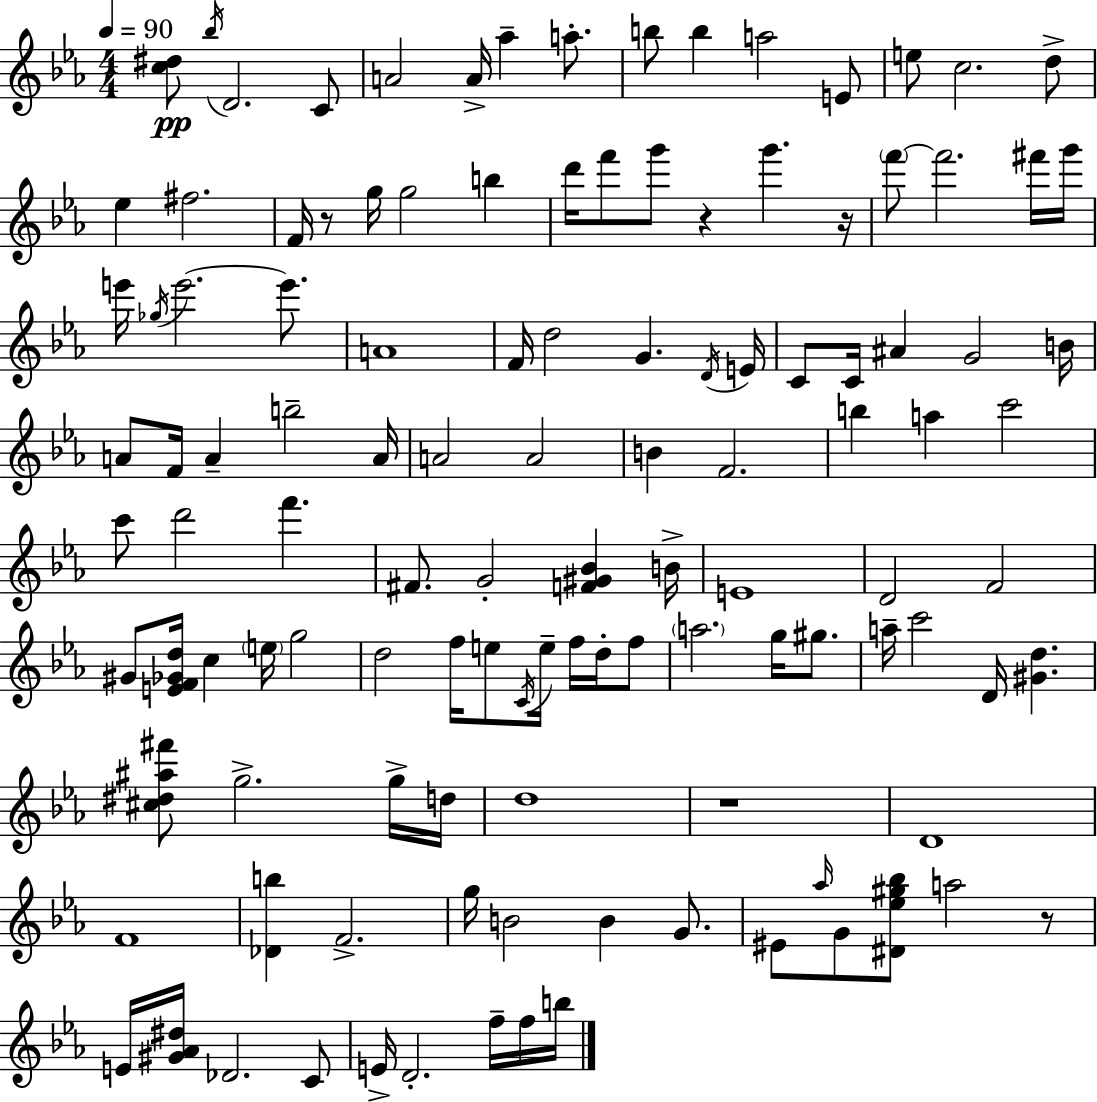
[C5,D#5]/e {Bb5/s} D4/h. C4/e A4/h A4/s Ab5/q A5/e. B5/e B5/q A5/h E4/e E5/e C5/h. D5/e Eb5/q F#5/h. F4/s R/e G5/s G5/h B5/q D6/s F6/e G6/e R/q G6/q. R/s F6/e F6/h. F#6/s G6/s E6/s {Gb5/s} E6/h. E6/e. A4/w F4/s D5/h G4/q. {D4/s} E4/s C4/e C4/s A#4/q G4/h B4/s A4/e F4/s A4/q B5/h A4/s A4/h A4/h B4/q F4/h. B5/q A5/q C6/h C6/e D6/h F6/q. F#4/e. G4/h [F4,G#4,Bb4]/q B4/s E4/w D4/h F4/h G#4/e [E4,F4,Gb4,D5]/s C5/q E5/s G5/h D5/h F5/s E5/e {C4/s} E5/s F5/s D5/s F5/e A5/h. G5/s G#5/e. A5/s C6/h D4/s [G#4,D5]/q. [C#5,D#5,A#5,F#6]/e G5/h. G5/s D5/s D5/w R/w D4/w F4/w [Db4,B5]/q F4/h. G5/s B4/h B4/q G4/e. E#4/e {Ab5/s} G4/e [D#4,Eb5,G#5,Bb5]/e A5/h R/e E4/s [G#4,Ab4,D#5]/s Db4/h. C4/e E4/s D4/h. F5/s F5/s B5/s